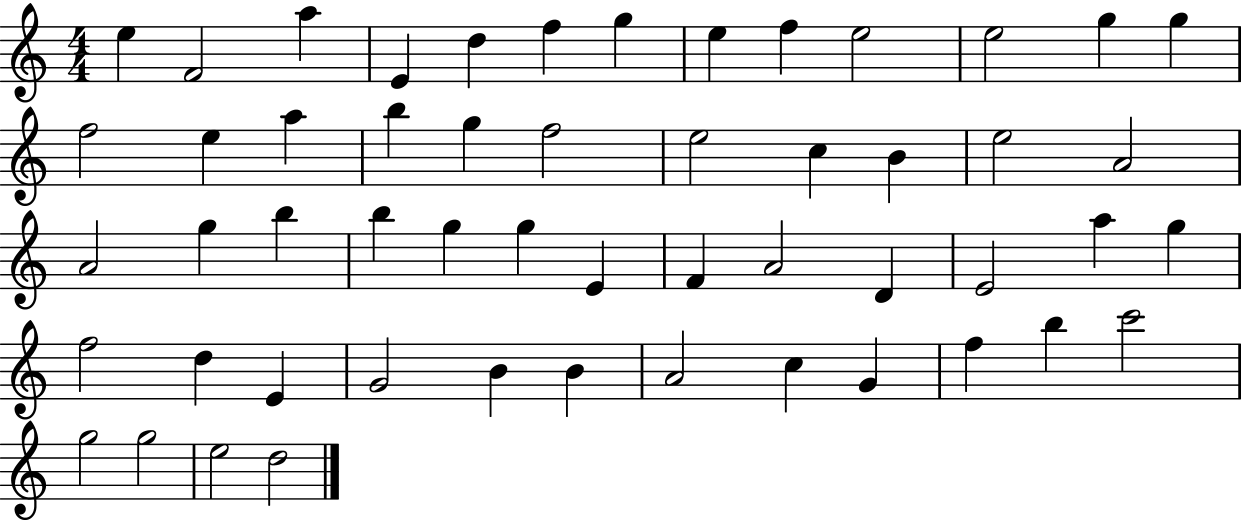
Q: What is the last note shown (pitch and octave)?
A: D5